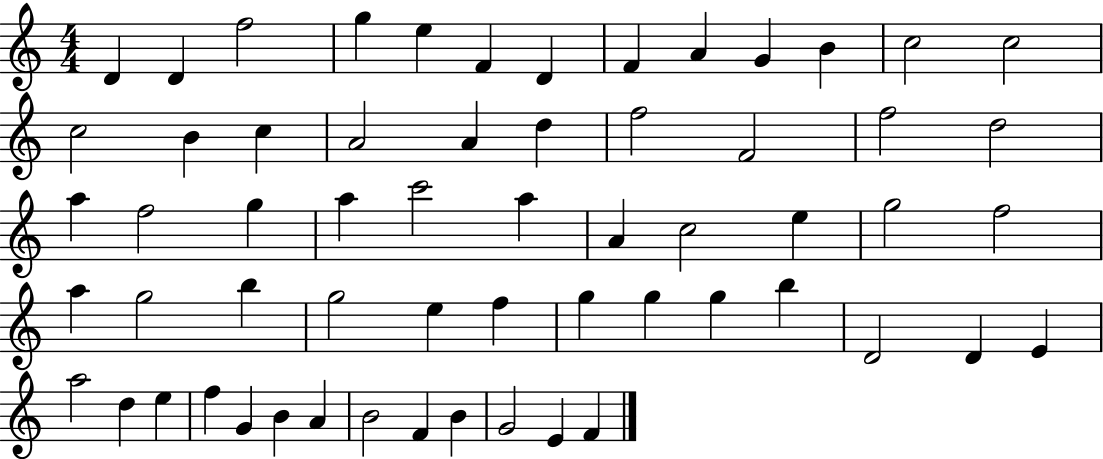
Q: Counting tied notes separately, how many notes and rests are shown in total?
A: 60